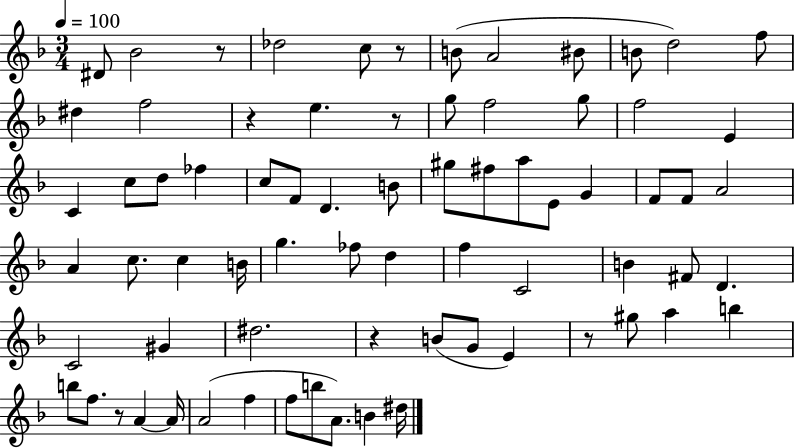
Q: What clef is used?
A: treble